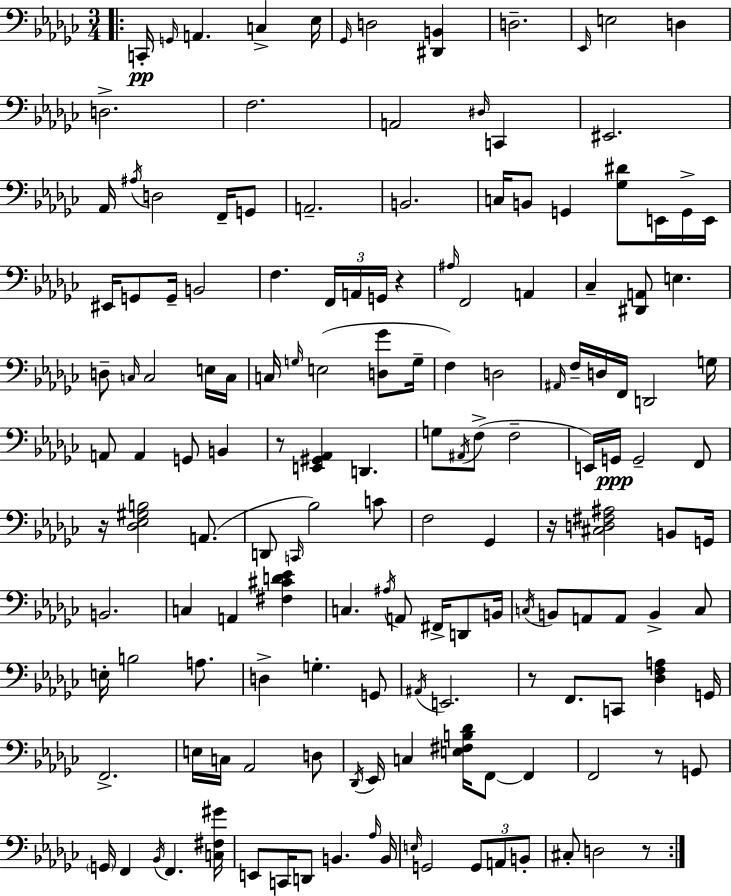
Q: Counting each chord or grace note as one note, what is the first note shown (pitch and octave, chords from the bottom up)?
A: C2